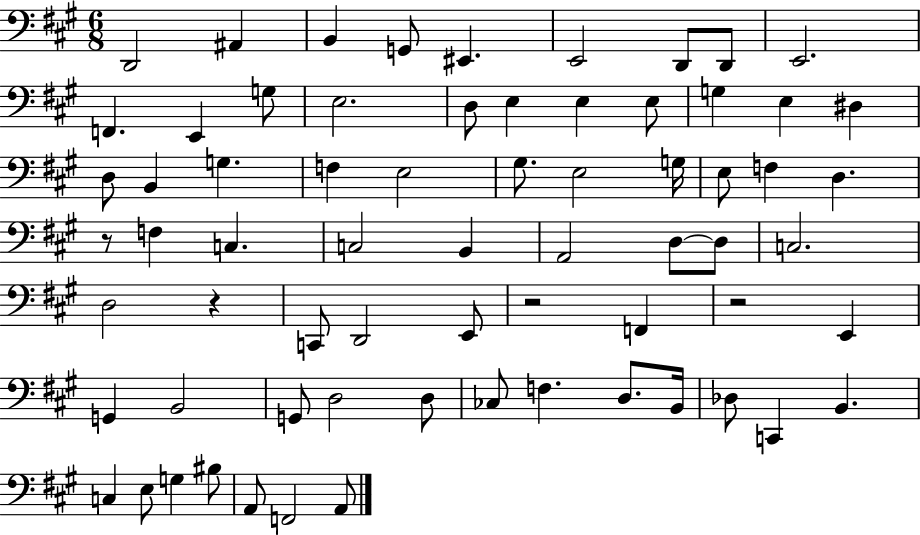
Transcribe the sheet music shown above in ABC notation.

X:1
T:
M:6/8
L:1/8
K:A clef=bass
D,,4 ^A,,2 | B,,2 =G,, ^E,,3 | E,,4 D,, D,, | E,,6 |
=F,,3 E,,2 =G, | E,6 | D, E,2 E,2 E, | =G,2 E,2 ^D,2 |
D, B,,2 =G,3 | =F,2 E,4 | G,3/2 E,4 =G,/2 | E, =F,2 D,3 |
z =F,2 =C,3 | =C,4 B,,2 | A,,4 D,- D, | =C,6 |
D,4 z2 | =C,, D,,4 E,, | z4 =F,,2 | z4 E,,2 |
=G,,2 B,,4 | =G,, D,4 D, | _C, =F,3 D,3/2 B,,/2 | _D, =C,,2 B,,3 |
=C,2 E, =G,2 ^B, | A,, =F,,4 A,, |]